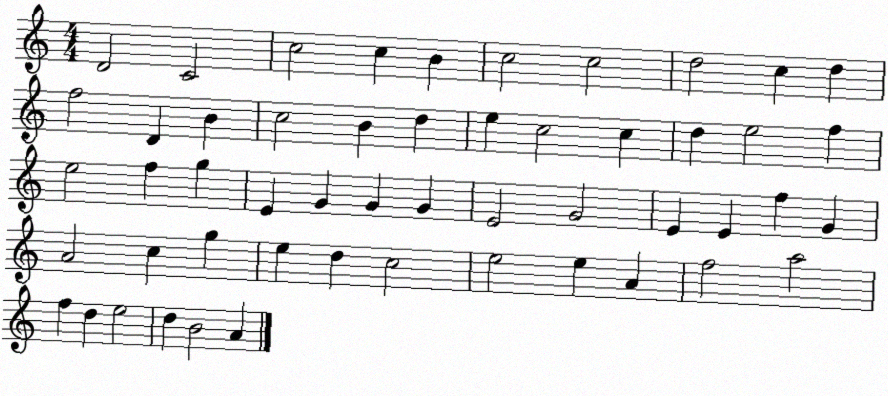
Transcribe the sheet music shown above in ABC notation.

X:1
T:
M:4/4
L:1/8
K:C
D4 C4 | c4 c2 B2 | c4 c4 | d4 c2 d2 |
f4 D2 B2 | c4 B2 d2 | e2 c4 c2 | d2 e4 f2 |
e4 f2 g2 | E2 G2 G2 G2 | E4 G4 | E2 E2 f2 G2 |
A4 c2 g2 | e2 d2 c4 | e4 e2 A2 | f4 a4 |
f2 d2 e4 | d2 B4 A2 |]